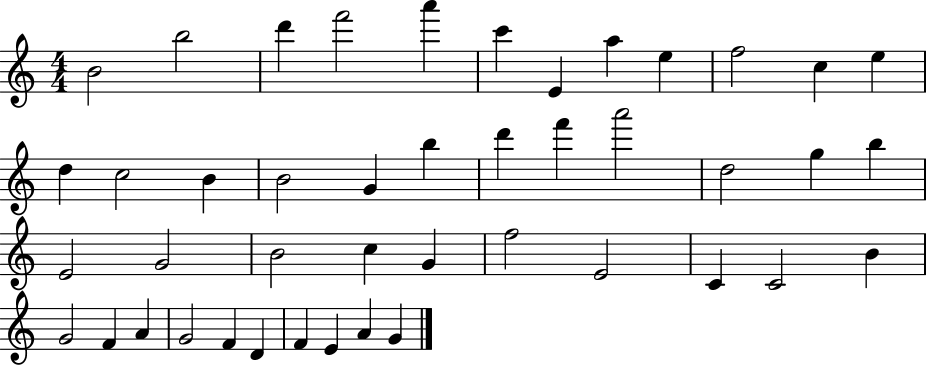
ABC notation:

X:1
T:
M:4/4
L:1/8
K:C
B4 b4 | d'2 f'4 a'2 | c'2 E2 a2 e2 | f4 c2 e2 |
d2 c4 B2 | B4 G2 b2 | d'2 f'2 a'4 | d4 g2 b2 |
E4 G4 | B4 c2 G2 | f4 E4 | C2 C4 B2 |
G4 F2 A2 | G4 F2 D2 | F2 E2 A2 G2 |]